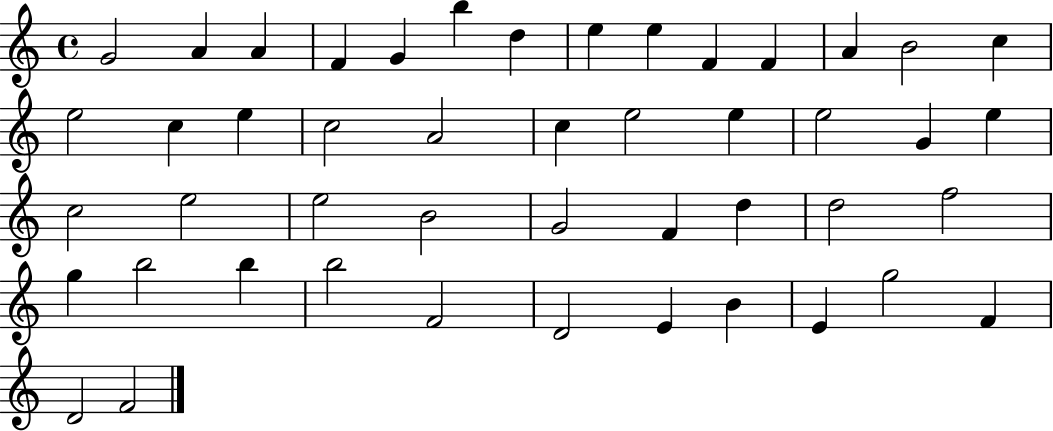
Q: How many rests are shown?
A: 0